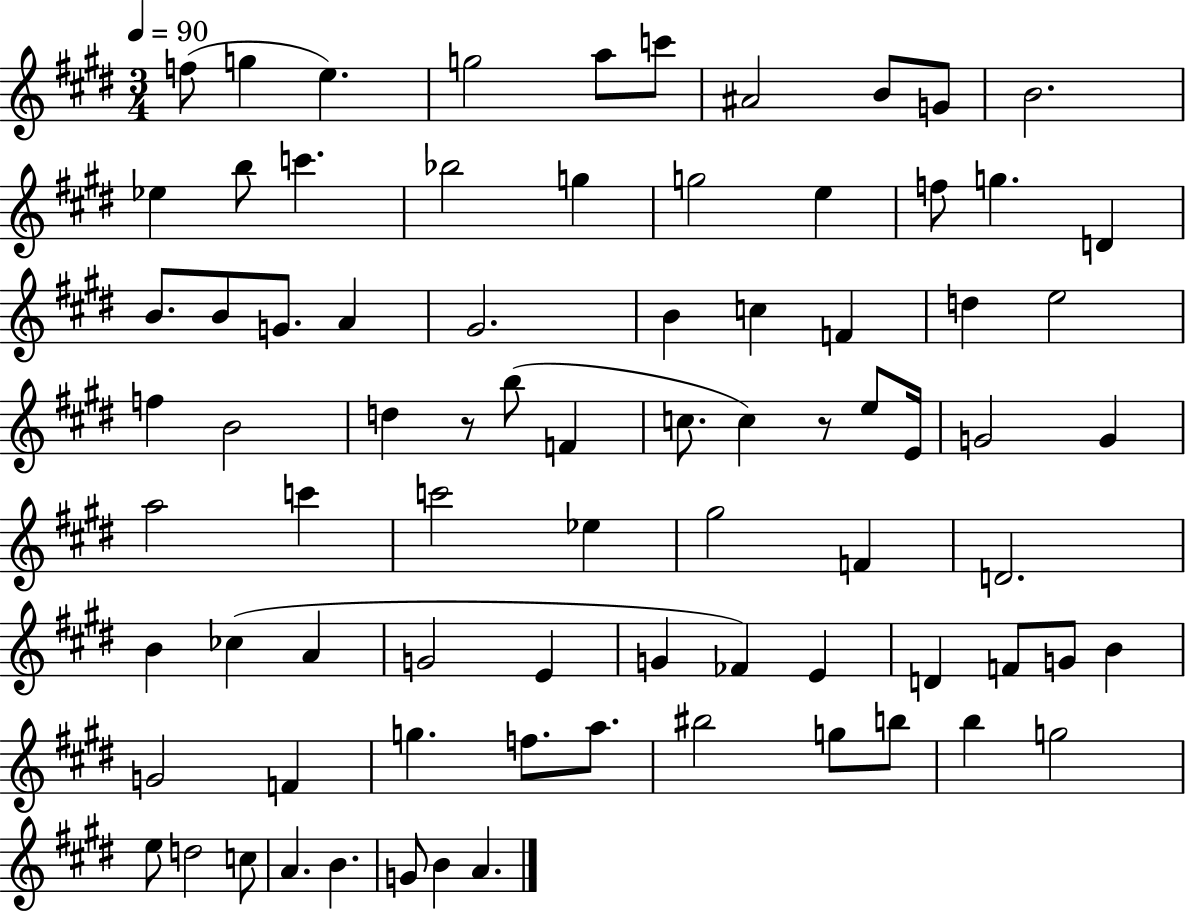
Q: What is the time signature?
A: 3/4